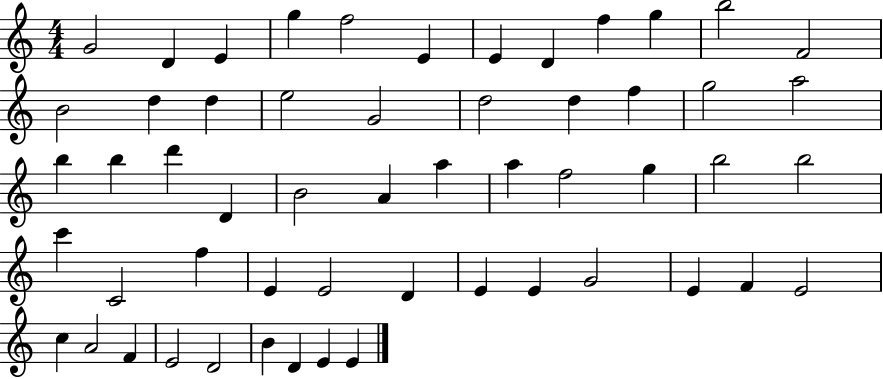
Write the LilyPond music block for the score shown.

{
  \clef treble
  \numericTimeSignature
  \time 4/4
  \key c \major
  g'2 d'4 e'4 | g''4 f''2 e'4 | e'4 d'4 f''4 g''4 | b''2 f'2 | \break b'2 d''4 d''4 | e''2 g'2 | d''2 d''4 f''4 | g''2 a''2 | \break b''4 b''4 d'''4 d'4 | b'2 a'4 a''4 | a''4 f''2 g''4 | b''2 b''2 | \break c'''4 c'2 f''4 | e'4 e'2 d'4 | e'4 e'4 g'2 | e'4 f'4 e'2 | \break c''4 a'2 f'4 | e'2 d'2 | b'4 d'4 e'4 e'4 | \bar "|."
}